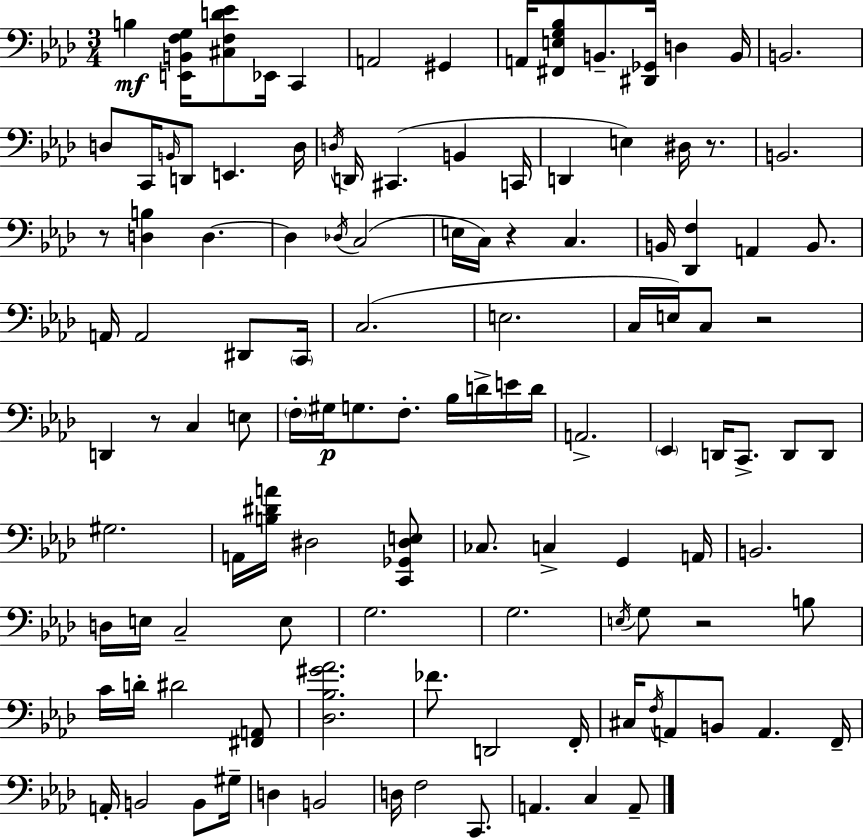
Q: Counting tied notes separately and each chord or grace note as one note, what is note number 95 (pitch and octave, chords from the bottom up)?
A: C#3